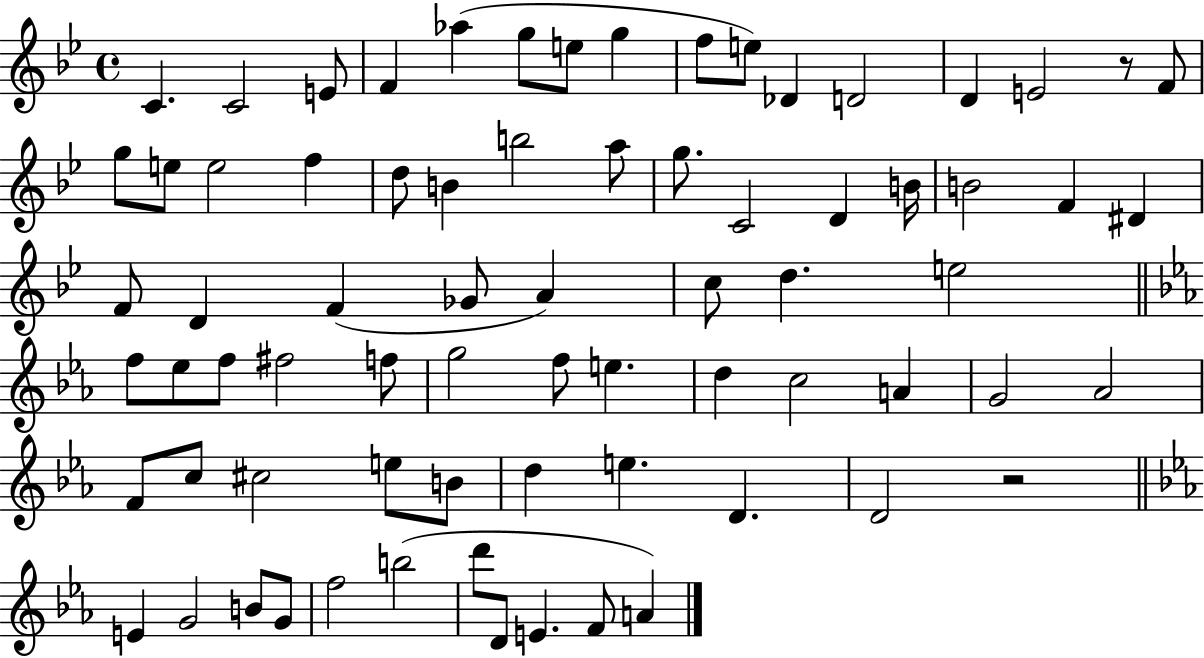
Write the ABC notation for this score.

X:1
T:
M:C
L:1/8
K:Bb
C3 C4 =E | F2 (_a2 g =e g2 | f =e) _D2 =D4 | D2 =E4 z F |
g =e =e4 f2 | d =B2 =b4 a | g3/2 C4 D2 =B/2 | =B4 F2 ^D2 |
F D2 (F2 _G A2) | c d3 =e4 ||
K:Cm
f e f ^f4 =f | g4 f =e3 | d2 c4 =A2 | G4 A4 |
F c ^c4 =e =B | d2 =e3 D3 | D4 z4 ||
K:Eb
=E2 G4 =B G | f4 (=b4 | d' D =E3 F =A2) |]